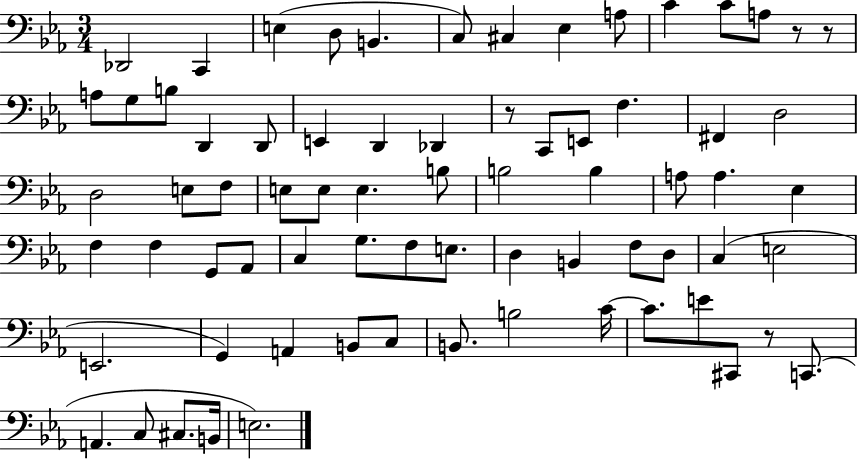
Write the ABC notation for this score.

X:1
T:
M:3/4
L:1/8
K:Eb clef=bass
_D,,4 C,,2 | (=E,2 D, =B,,3 | C,) ^C,2 E,2 =A, | C2 C =A, z z |
=A, G, =B, D,,2 D,, | =E,,2 D,,2 _D,,2 | z C,, =E,, F,3 | ^F,,2 D,4 |
D,4 =E, F, | =E, =E, =E,3 =B, | =B,4 =B,2 | =A, =A,3 E,2 |
F,2 F,2 G,, A,, | C,2 G,3/2 F, =E,3/2 | D,2 =B,,2 F, D, | (C,2 =E,4 |
=E,,6 | G,,2) =A,,2 =B,, C, | =B,,3/2 =B,4 C/2- | C3/2 =E ^C,, z (=C,,3/2 |
=A,,3 C, ^C,3/2 =B,,/2 | =E,6) |]